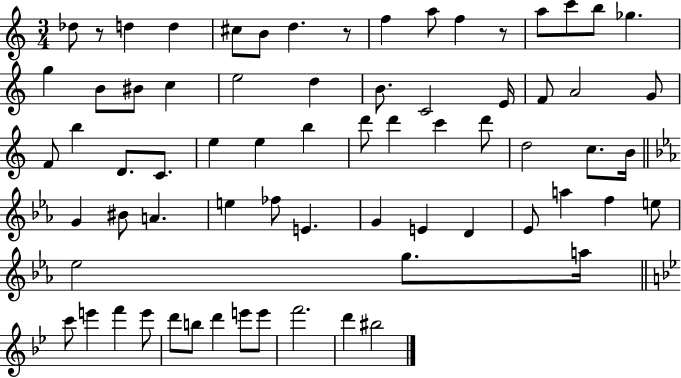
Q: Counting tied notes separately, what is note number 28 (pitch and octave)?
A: D4